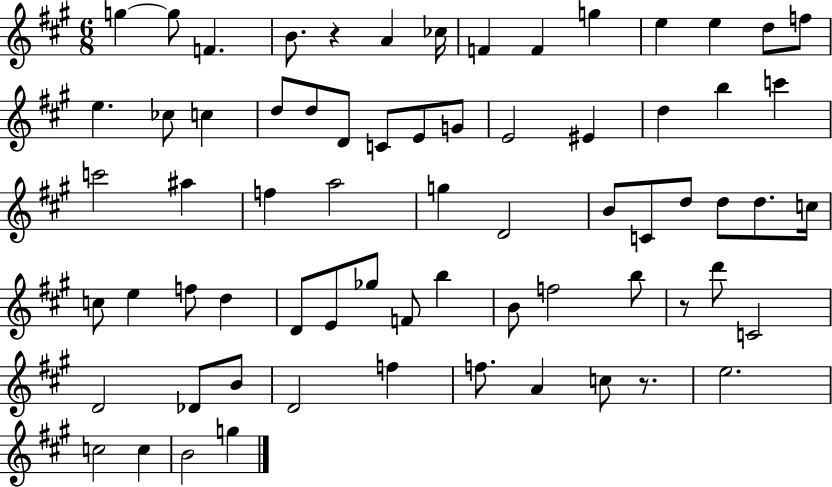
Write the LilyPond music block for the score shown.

{
  \clef treble
  \numericTimeSignature
  \time 6/8
  \key a \major
  g''4~ g''8 f'4. | b'8. r4 a'4 ces''16 | f'4 f'4 g''4 | e''4 e''4 d''8 f''8 | \break e''4. ces''8 c''4 | d''8 d''8 d'8 c'8 e'8 g'8 | e'2 eis'4 | d''4 b''4 c'''4 | \break c'''2 ais''4 | f''4 a''2 | g''4 d'2 | b'8 c'8 d''8 d''8 d''8. c''16 | \break c''8 e''4 f''8 d''4 | d'8 e'8 ges''8 f'8 b''4 | b'8 f''2 b''8 | r8 d'''8 c'2 | \break d'2 des'8 b'8 | d'2 f''4 | f''8. a'4 c''8 r8. | e''2. | \break c''2 c''4 | b'2 g''4 | \bar "|."
}